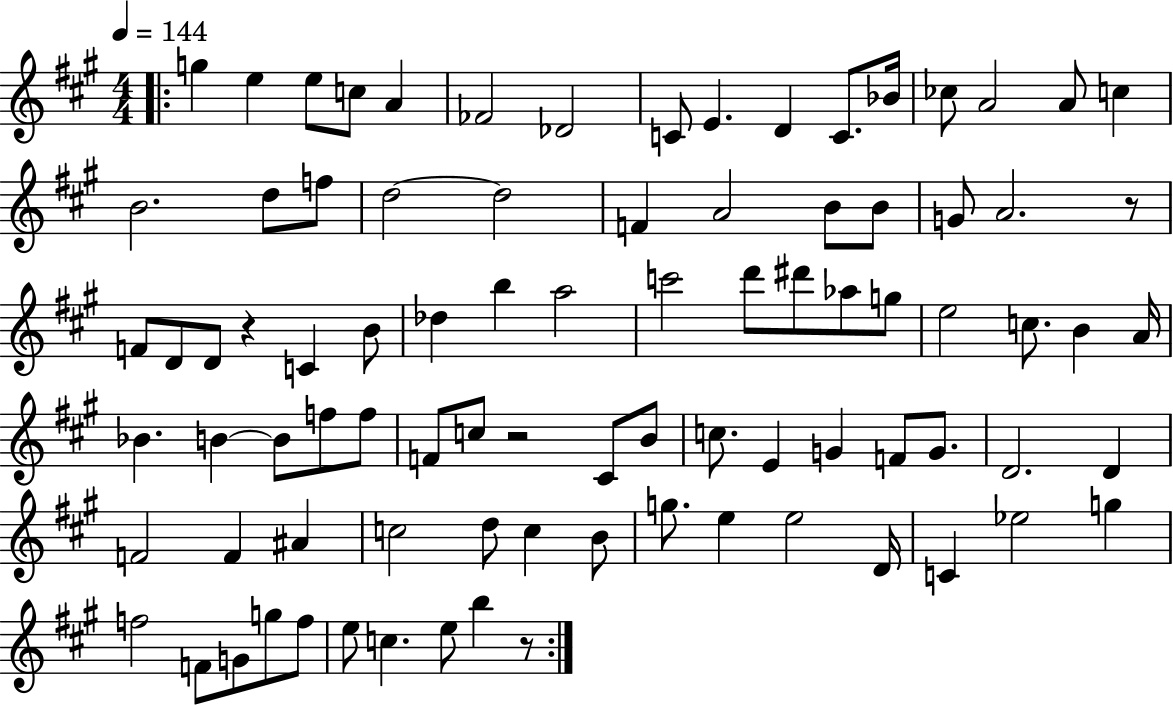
{
  \clef treble
  \numericTimeSignature
  \time 4/4
  \key a \major
  \tempo 4 = 144
  \repeat volta 2 { \bar ".|:" g''4 e''4 e''8 c''8 a'4 | fes'2 des'2 | c'8 e'4. d'4 c'8. bes'16 | ces''8 a'2 a'8 c''4 | \break b'2. d''8 f''8 | d''2~ d''2 | f'4 a'2 b'8 b'8 | g'8 a'2. r8 | \break f'8 d'8 d'8 r4 c'4 b'8 | des''4 b''4 a''2 | c'''2 d'''8 dis'''8 aes''8 g''8 | e''2 c''8. b'4 a'16 | \break bes'4. b'4~ b'8 f''8 f''8 | f'8 c''8 r2 cis'8 b'8 | c''8. e'4 g'4 f'8 g'8. | d'2. d'4 | \break f'2 f'4 ais'4 | c''2 d''8 c''4 b'8 | g''8. e''4 e''2 d'16 | c'4 ees''2 g''4 | \break f''2 f'8 g'8 g''8 f''8 | e''8 c''4. e''8 b''4 r8 | }
}